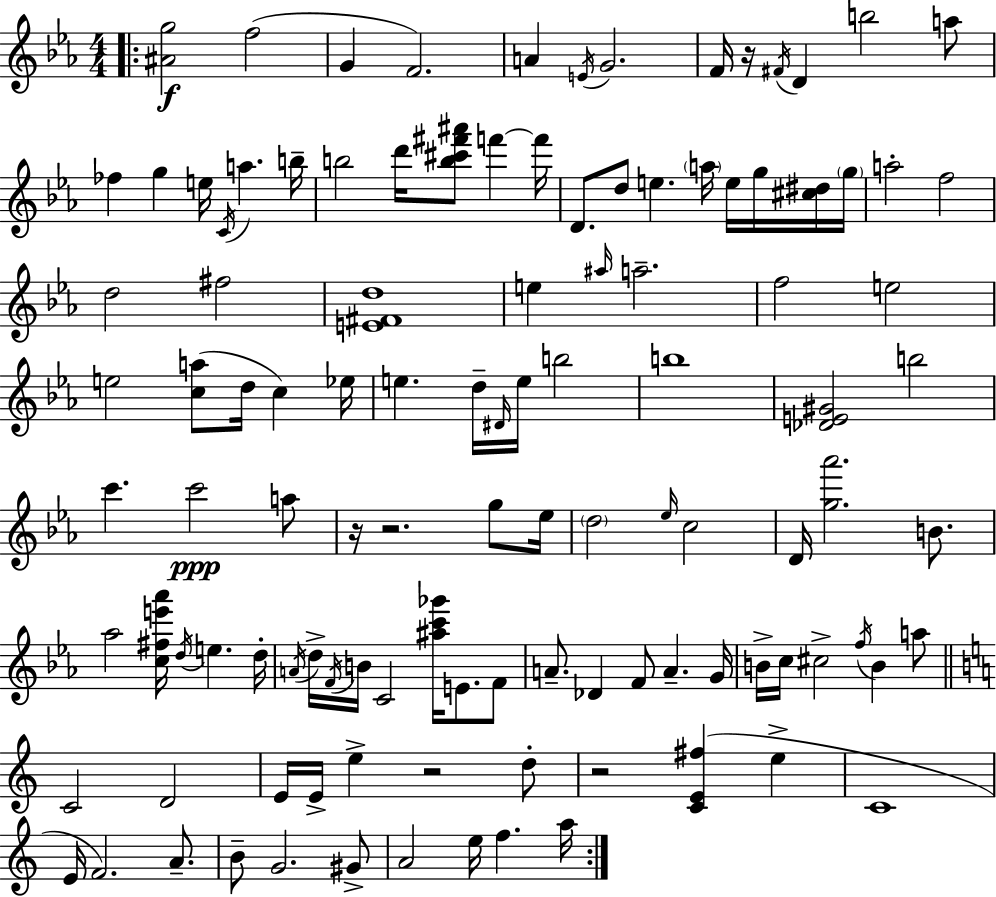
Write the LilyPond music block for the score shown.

{
  \clef treble
  \numericTimeSignature
  \time 4/4
  \key c \minor
  \repeat volta 2 { \bar ".|:" <ais' g''>2\f f''2( | g'4 f'2.) | a'4 \acciaccatura { e'16 } g'2. | f'16 r16 \acciaccatura { fis'16 } d'4 b''2 a''8 | \break fes''4 g''4 e''16 \acciaccatura { c'16 } a''4. b''16-- | b''2 d'''16 <b'' cis''' fis''' ais'''>8 f'''4~ f'''16 | d'8. d''8 e''4. \parenthesize a''16 e''16 g''16 <cis'' dis''>16 \parenthesize g''16 | a''2-. f''2 | \break d''2 fis''2 | <e' fis' d''>1 | e''4 \grace { ais''16 } a''2.-- | f''2 e''2 | \break e''2 <c'' a''>8( d''16 c''4) ees''16 | e''4. d''16-- \grace { dis'16 } e''16 b''2 | b''1 | <des' e' gis'>2 b''2 | \break c'''4. c'''2\ppp a''8 | r16 r2. g''8 ees''16 | \parenthesize d''2 \grace { ees''16 } c''2 | d'16 <g'' aes'''>2. b'8. | \break aes''2 <c'' fis'' e''' aes'''>16 \acciaccatura { d''16 } e''4. d''16-. | \acciaccatura { a'16 } d''16-> \acciaccatura { f'16 } b'16 c'2 <ais'' c''' ges'''>16 e'8. f'8 | a'8.-- des'4 f'8 a'4.-- g'16 | b'16-> c''16 cis''2-> \acciaccatura { f''16 } b'4 a''8 | \break \bar "||" \break \key c \major c'2 d'2 | e'16 e'16-> e''4-> r2 d''8-. | r2 <c' e' fis''>4( e''4-> | c'1 | \break e'16 f'2.) a'8.-- | b'8-- g'2. gis'8-> | a'2 e''16 f''4. a''16 | }
}